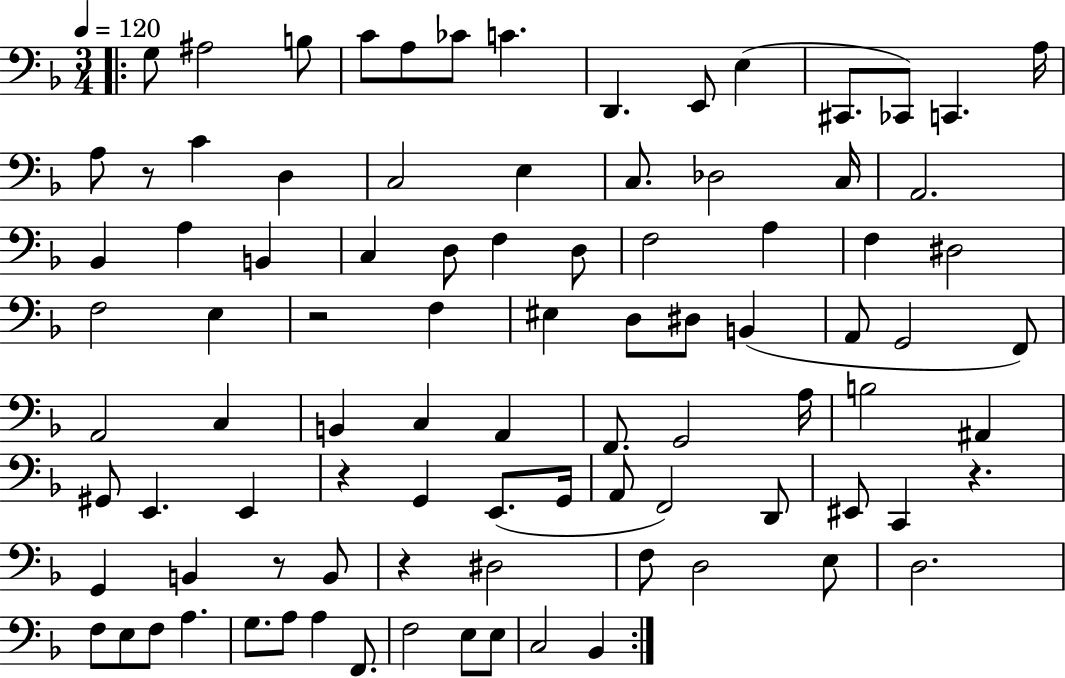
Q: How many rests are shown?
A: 6